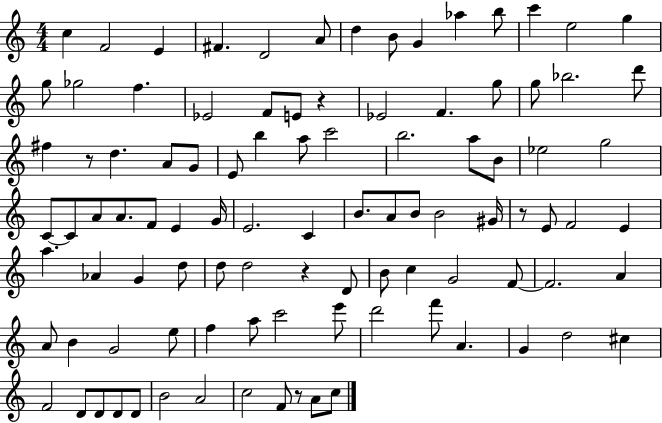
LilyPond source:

{
  \clef treble
  \numericTimeSignature
  \time 4/4
  \key c \major
  c''4 f'2 e'4 | fis'4. d'2 a'8 | d''4 b'8 g'4 aes''4 b''8 | c'''4 e''2 g''4 | \break g''8 ges''2 f''4. | ees'2 f'8 e'8 r4 | ees'2 f'4. g''8 | g''8 bes''2. d'''8 | \break fis''4 r8 d''4. a'8 g'8 | e'8 b''4 a''8 c'''2 | b''2. a''8 b'8 | ees''2 g''2 | \break c'8~ c'8 a'8 a'8. f'8 e'4 g'16 | e'2. c'4 | b'8. a'8 b'8 b'2 gis'16 | r8 e'8 f'2 e'4 | \break a''4. aes'4 g'4 d''8 | d''8 d''2 r4 d'8 | b'8 c''4 g'2 f'8~ | f'2. a'4 | \break a'8 b'4 g'2 e''8 | f''4 a''8 c'''2 e'''8 | d'''2 f'''8 a'4. | g'4 d''2 cis''4 | \break f'2 d'8 d'8 d'8 d'8 | b'2 a'2 | c''2 f'8 r8 a'8 c''8 | \bar "|."
}